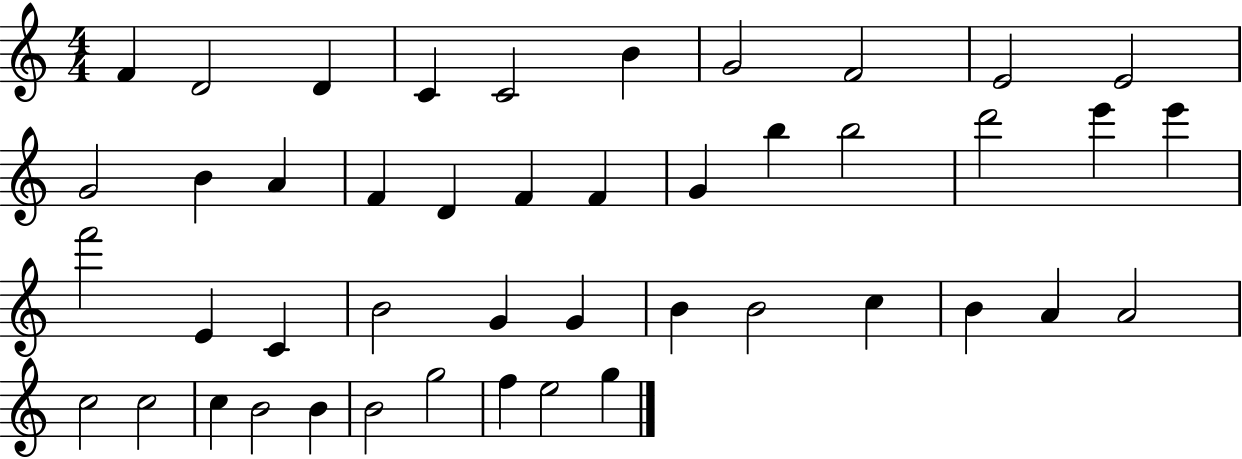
F4/q D4/h D4/q C4/q C4/h B4/q G4/h F4/h E4/h E4/h G4/h B4/q A4/q F4/q D4/q F4/q F4/q G4/q B5/q B5/h D6/h E6/q E6/q F6/h E4/q C4/q B4/h G4/q G4/q B4/q B4/h C5/q B4/q A4/q A4/h C5/h C5/h C5/q B4/h B4/q B4/h G5/h F5/q E5/h G5/q